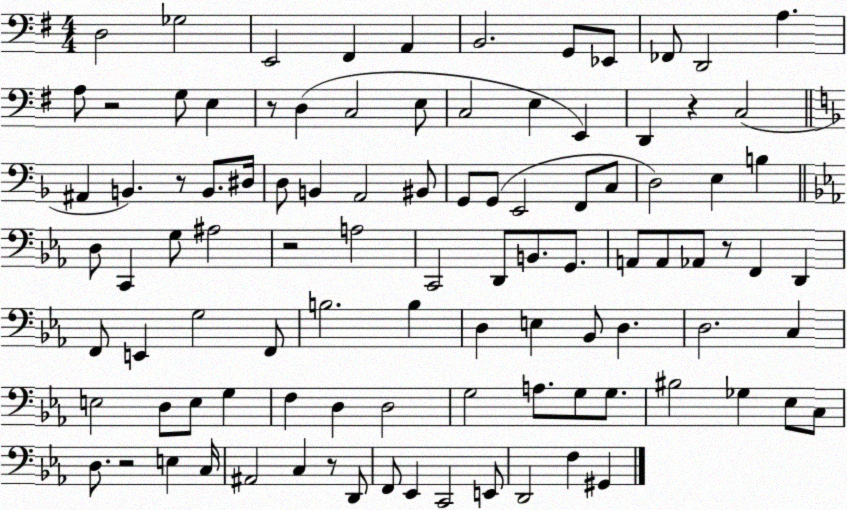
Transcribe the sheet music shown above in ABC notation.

X:1
T:
M:4/4
L:1/8
K:G clef=bass
D,4 _G,4 | E,,4 F,,2 A,,2 | B,,6 G,, _E,, | _F,, D,,4 A,3 |
A, z4 G, E,2 | z (D,2 C,4 E, | C,4 E,2 E,,2) | D,,2 z2 (C,4 ||
K:F clef=bass
^A,,2 =B,,3) z =B,,3/2 ^D,/2 | D, =B,,2 A,,4 ^B,, | G,, (G,, E,,4 F,, C, | D,4) E,2 =B,2 ||
K:Eb clef=bass
D, C,,2 G, ^A,4 | z4 =A,4 | C,,4 D,, =B,,3/2 G,,3/2 | =A,, =A,, _A,, z F,,2 D,,2 |
F,, =E,,2 G,4 F,, | =B,6 =B,2 | D,2 =E,2 B,, D,3 | D,6 C,2 |
=E,4 D, =E, G,2 | F,2 D,2 D,4 | G,4 =A,3/2 G, G,3/2 | ^B,4 _G,2 E, C, |
D,3/2 z4 =E,2 C,/2 | ^A,,4 C,2 z D,, | F,, E,,2 C,,4 =E,, | D,,4 F,2 ^G,,2 |]